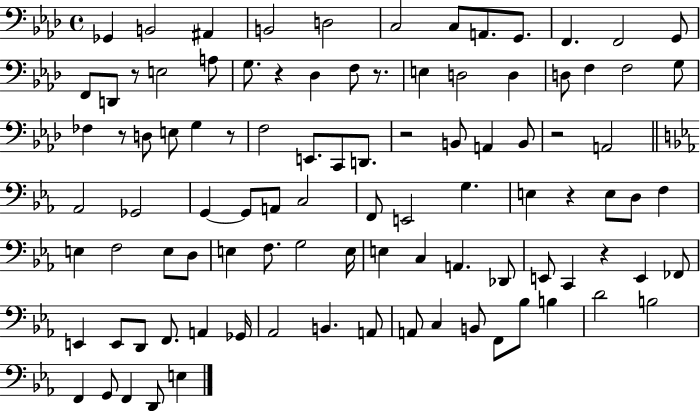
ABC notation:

X:1
T:
M:C
L:1/8
K:Ab clef=bass
_G,,2 =B,,4 ^A,,2 | =B,,4 =D,4 | C,4 C, =A,,3/2 G,,3/2 | F,,3 F,,4 G,, |
F,, =D,, z =E,4 =A, | G,3/2 z2 D,2 F, z3/2 | =E,2 =D,4 =D,2 | =D, F,2 F,4 G, |
_F,2 z =D, =E, G,2 z | F,4 =E,,3/2 C,, =D,,3/2 | z4 =B,, =A,,2 =B,, | z4 =A,,4 ||
K:Eb clef=bass
A,,4 _G,,4 | G,,2- G,, =A,, C,4 | F,, =E,,4 G,3 | =E,2 z2 =E, D, F,2 |
=E,2 F,4 =E, D, | =E,2 F,3/2 G,4 =E,/2 | =E,2 C,2 =A,,3 _D,, | =E,, C,,2 z2 =E,,2 _F,, |
=E,,2 =E,, D,, F,,3/2 =A,,2 _G,,/2 | A,,4 =B,,3 =A,, | =A,, C,2 =B,, F,, _B, =B,2 | D4 =B,4 |
F,,2 G,, F,,2 D,, =E,2 |]